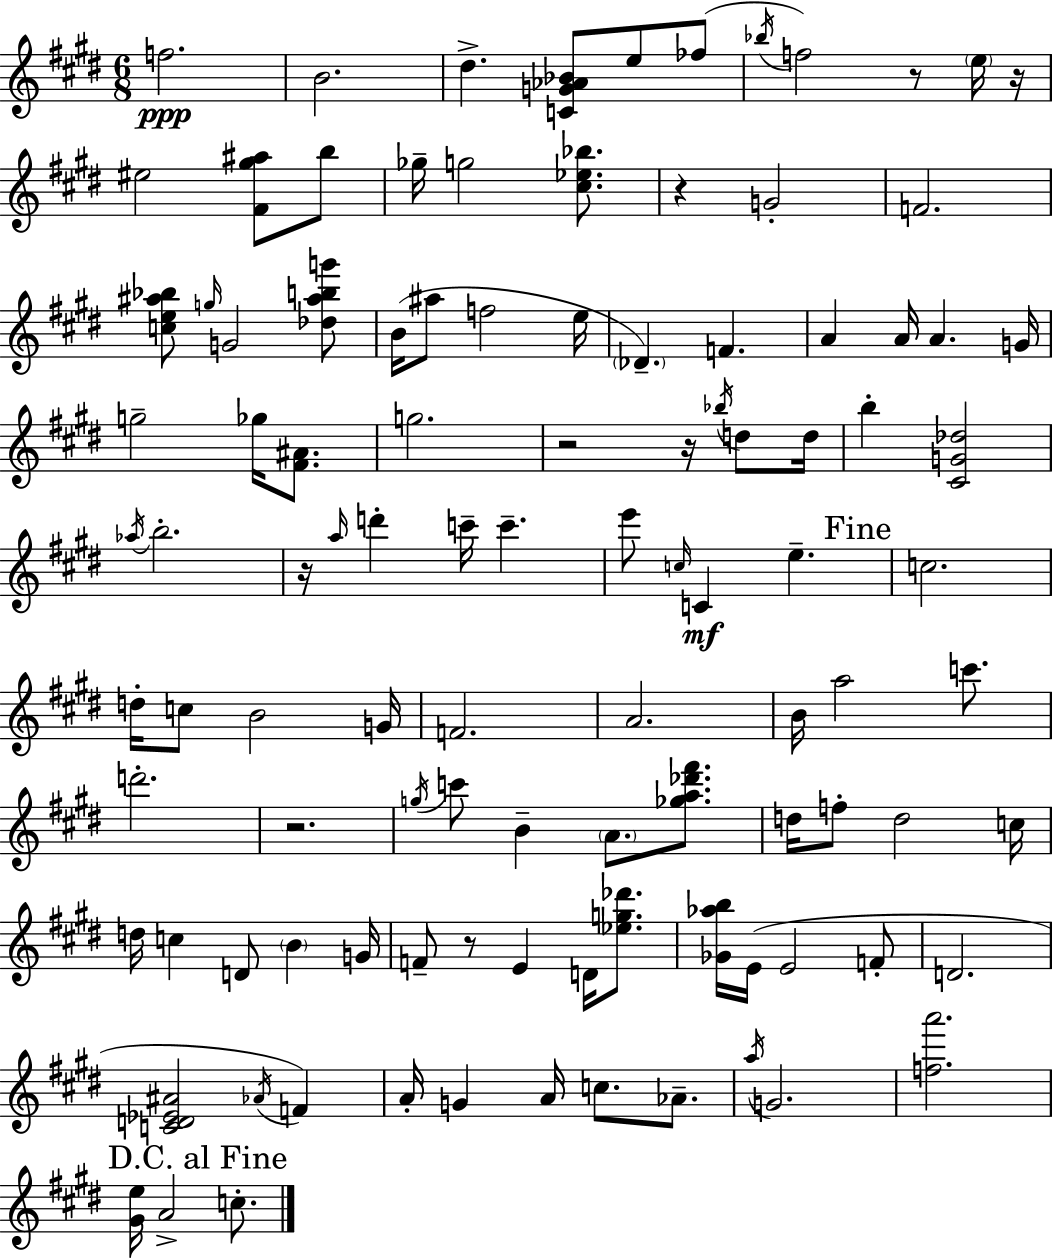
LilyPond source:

{
  \clef treble
  \numericTimeSignature
  \time 6/8
  \key e \major
  f''2.\ppp | b'2. | dis''4.-> <c' g' aes' bes'>8 e''8 fes''8( | \acciaccatura { bes''16 } f''2) r8 \parenthesize e''16 r16 | \break eis''2 <fis' gis'' ais''>8 b''8 | ges''16-- g''2 <cis'' ees'' bes''>8. | r4 g'2-. | f'2. | \break <c'' e'' ais'' bes''>8 \grace { g''16 } g'2 <des'' ais'' b'' g'''>8 | b'16( ais''8 f''2 e''16 | \parenthesize des'4.--) f'4. | a'4 a'16 a'4. g'16 | \break g''2-- ges''16 <fis' ais'>8. | g''2. | r2 r16 \acciaccatura { bes''16 } d''8 d''16 | b''4-. <cis' g' des''>2 | \break \acciaccatura { aes''16 } b''2.-. | r16 \grace { a''16 } d'''4-. c'''16-- c'''4.-- | e'''8 \grace { c''16 }\mf c'4 e''4.-- | \once \override Score.RehearsalMark.break-visibility = #begin-of-line-invisible \once \override Score.RehearsalMark.self-alignment-X = #RIGHT \mark "Fine" c''2. | \break d''16-. c''8 b'2 g'16 | f'2. | a'2. | b'16 a''2 c'''8. | \break d'''2.-. | r2. | \acciaccatura { g''16 } c'''8 b'4-- \parenthesize a'8. <ges'' a'' des''' fis'''>8. | d''16 f''8-. d''2 c''16 | \break d''16 c''4 d'8 \parenthesize b'4 g'16 | f'8-- r8 e'4 d'16 <ees'' g'' des'''>8. | <ges' aes'' b''>16 e'16( e'2 f'8-. | d'2. | \break <c' d' ees' ais'>2 \acciaccatura { aes'16 }) f'4 | a'16-. g'4 a'16 c''8. aes'8.-- | \acciaccatura { a''16 } g'2. | <f'' a'''>2. | \break <gis' e''>16 a'2-> c''8.-. | \once \override Score.RehearsalMark.break-visibility = #begin-of-line-invisible \once \override Score.RehearsalMark.self-alignment-X = #RIGHT \mark "D.C. al Fine" \bar "|."
}